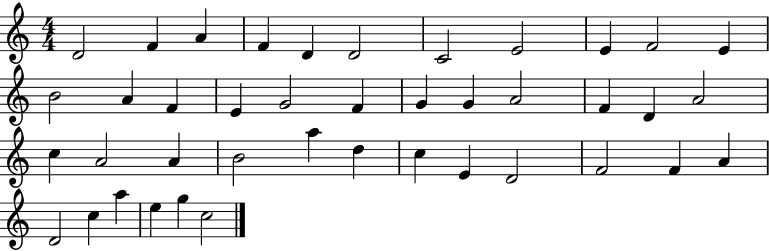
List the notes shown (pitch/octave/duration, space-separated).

D4/h F4/q A4/q F4/q D4/q D4/h C4/h E4/h E4/q F4/h E4/q B4/h A4/q F4/q E4/q G4/h F4/q G4/q G4/q A4/h F4/q D4/q A4/h C5/q A4/h A4/q B4/h A5/q D5/q C5/q E4/q D4/h F4/h F4/q A4/q D4/h C5/q A5/q E5/q G5/q C5/h